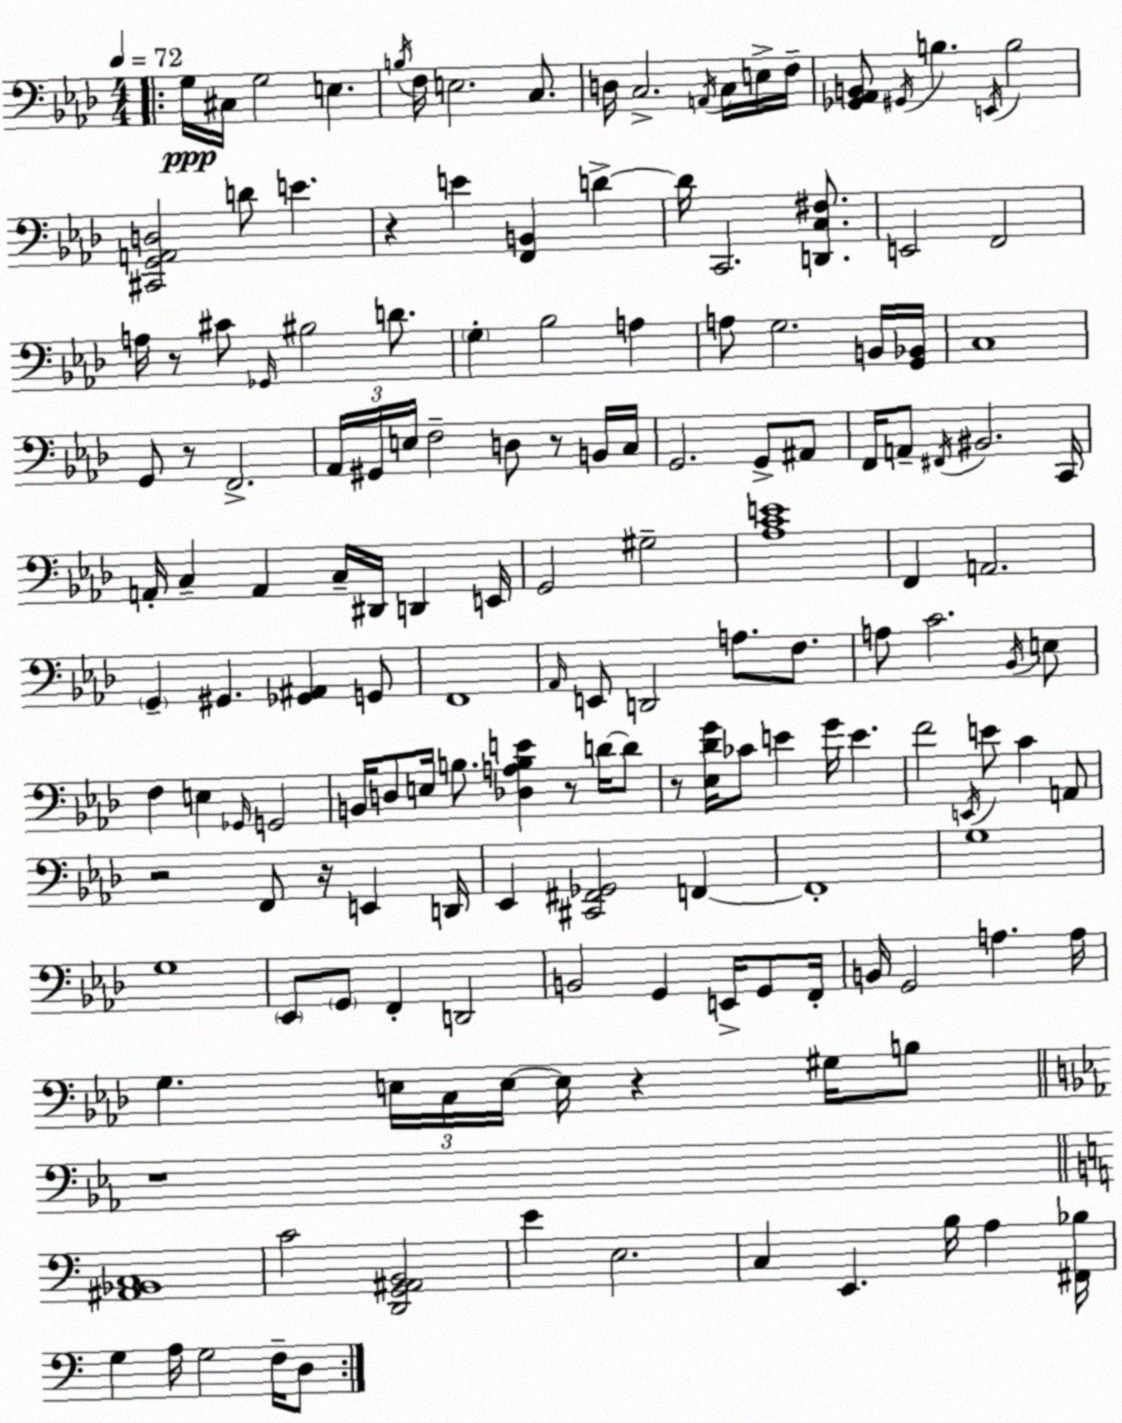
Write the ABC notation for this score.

X:1
T:
M:4/4
L:1/8
Q:1/4=72
K:Fm clef=bass
|: !ppp!G,/2 ^C,/2 G,4 =E,3 | {/=B,/2} F,/2 =E,6 C,3/2 | =D,/2 !accent!C,6 {/=A,,/2} C,/2 !accent!=E,/2 !tenuto!F,/2 | [_G,,A,,=B,,] {/^G,,/2} =B,3 {/=E,,/2} =B,4 |
[^C,,G,,=A,,=D,]4 =D =E3 | z2 =E2 [F,,=B,,]2 !accent!=D2- | =D/2 C,,6 [=D,,C,^F,]3/2 | =E,,4 F,,4 |
=A,/2 z ^C {_G,,/2} ^B,4 =D3/2 | .G,2 B,4 =A,2 | =A, G,6 =B,,/2 [G,,_B,,]/2 | C,8 |
G,, z !accent!F,,6 | (3A,,/2 ^G,,/2 =E,/2 !tenuto!F,4 =D, z =B,,/2 C,/2 | G,,6 !accent!G,, ^A,, | F,,/2 !tenuto!=A,, {/^F,,/2} ^B,,6 C,,/2 |
.=A,,/2 !tenuto!C,2 =A,,2 !tenuto!C,/2 ^D,,/2 =D,,2 =E,,/2 | G,,4 !tenuto!^G,4 | [A,C=E]8 | F,,2 =A,,6 |
!tenuto!G,,2 ^G,,3 [_G,,^A,,]2 =G,, | F,,8 | {A,,/2} =E,, =D,,4 =A,3/2 F,3/2 | =A, C6 {/B,,/2} =E, |
F,2 =E,2 {_G,,/2} =G,,4 | =B,,/2 =D, =E,/2 =B,3/2 [_D,=A,=B,=E]2 z =D/2- =D | z [E,DG]/2 _C =E2 G/2 =E3 | F4 {/=E,,/2} =E C2 =A,, |
z4 F,, z/2 =E,,2 =D,,/2 | E,,2 [^C,,^F,,_G,,]4 =F,,2- | .F,,8 | G,8 |
G,8 | E,, G,, .F,,2 =D,,4 | =B,,4 G,,2 !accent!=E,,/2 G,, .F,,/2 | =B,,/2 G,,4 =A,3 =A,/2 |
G,3 (3=E,/2 C,/2 =E,/2- =E,/2 z2 ^G,/2 =B, ||
K:Eb clef=bass
z8 ||
K:C clef=bass
[^A,,_B,,C,]8 | C4 [D,,G,,^A,,B,,]4 | E2 E,6 | C,2 E,,3 B,/2 A,2 [^F,,_B,]/2 |
G,2 A,/2 G,4 !tenuto!F,/2 D, :|